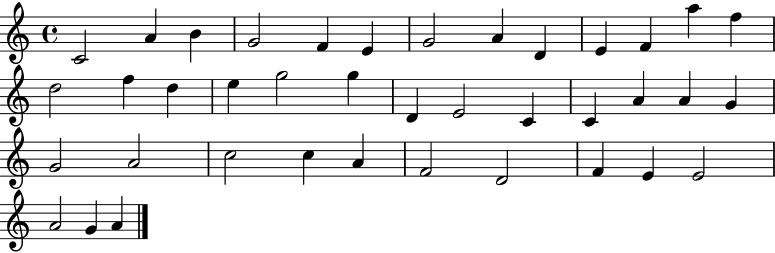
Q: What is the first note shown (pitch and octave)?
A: C4